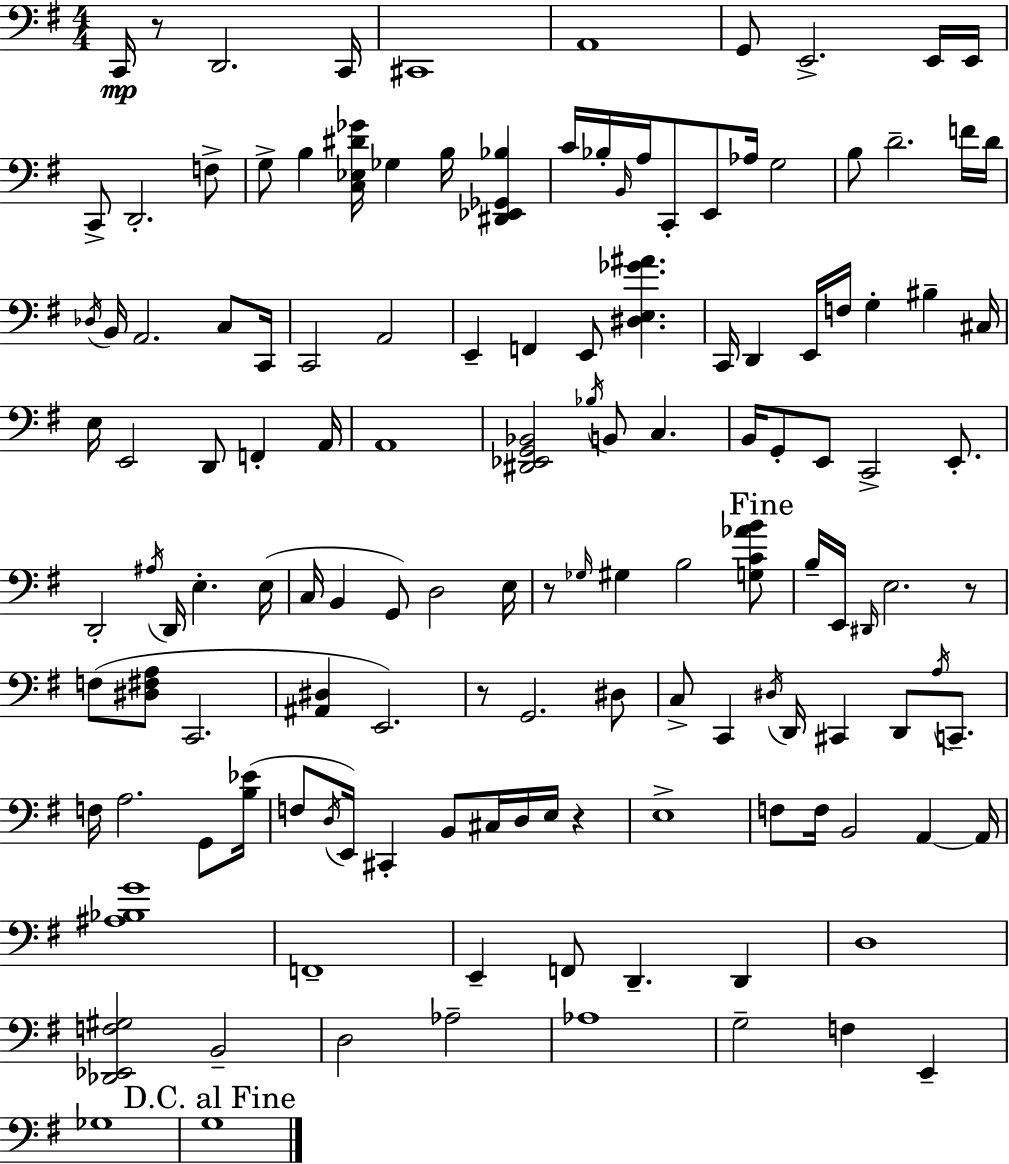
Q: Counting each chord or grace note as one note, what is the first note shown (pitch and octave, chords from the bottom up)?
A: C2